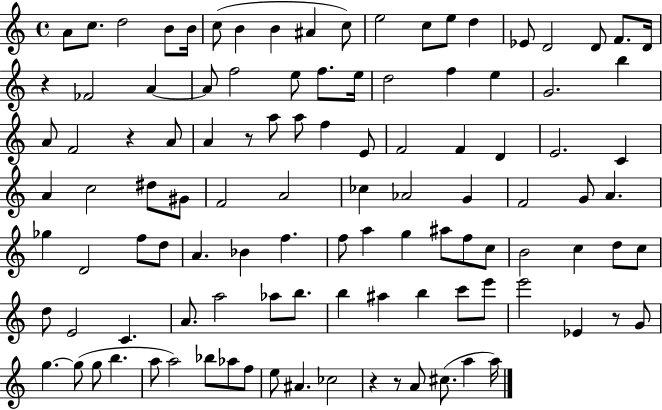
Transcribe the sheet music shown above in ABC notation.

X:1
T:
M:C
L:1/8
K:C
A c3/2 d4 B B/2 | (c B2 B2 ^A2 c) | e4 c e d2 | _E D4 D F3/2 D/2 |
z2 _F4 A2- | A f4 e f3/2 e/2 | d4 f2 e2 | G6 b2 |
A F4 z2 A | A2 z a a f2 E | F4 F2 D2 | E6 C2 |
A2 c4 ^d ^G | F4 A4 | _c2 _A4 G2 | F4 G A3 |
_g2 D4 f d | A3 _B2 f3 | f a2 g2 ^a f c | B4 c2 d c |
d E4 C3 | A3/2 a4 _a b3/2 | b2 ^a2 b2 c' e' | e'4 _E2 z G |
g3- (g g b3 | a a4) _b _a f | e ^A3 _c4 | z2 z A (^c3/2 a2 a/2) |]